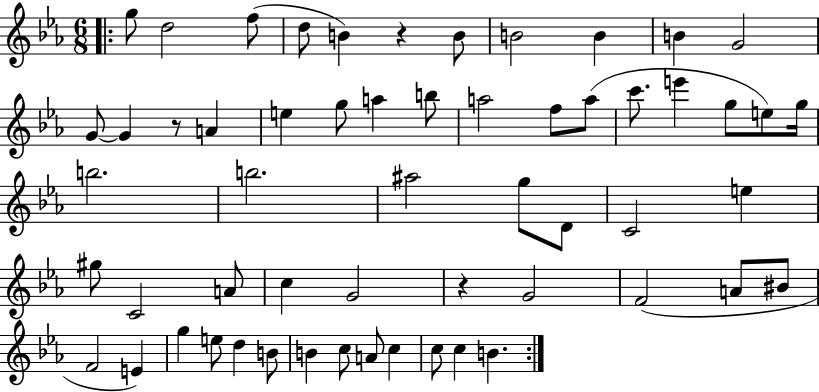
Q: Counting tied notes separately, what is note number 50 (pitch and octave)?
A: A4